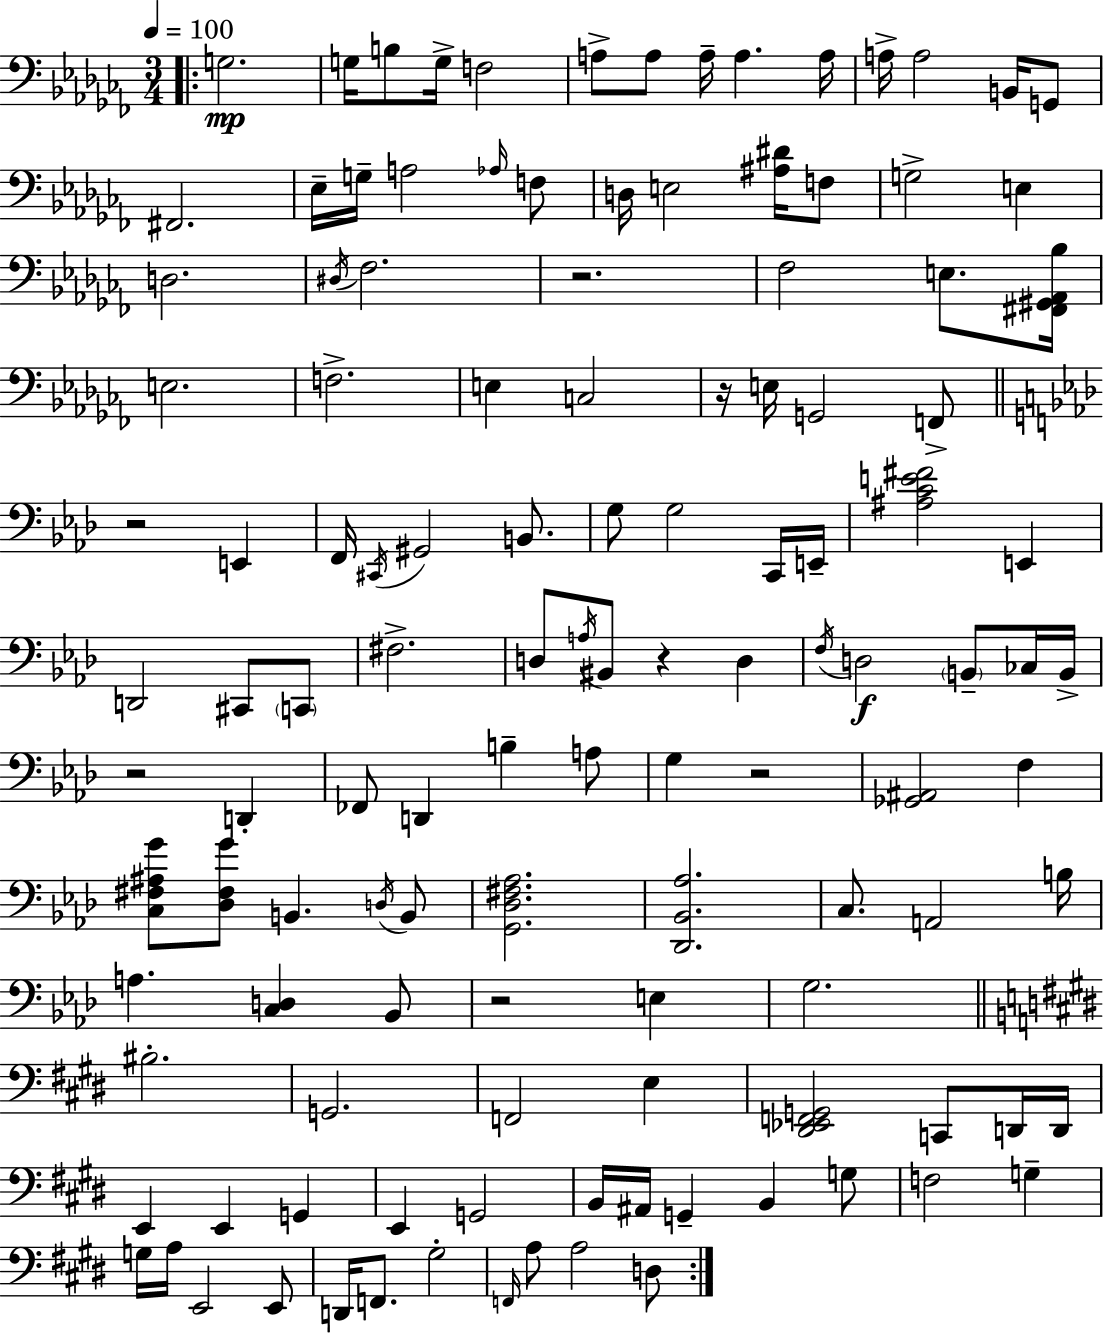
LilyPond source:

{
  \clef bass
  \numericTimeSignature
  \time 3/4
  \key aes \minor
  \tempo 4 = 100
  \repeat volta 2 { \bar ".|:" g2.\mp | g16 b8 g16-> f2 | a8-> a8 a16-- a4. a16 | a16-> a2 b,16 g,8 | \break fis,2. | ees16-- g16-- a2 \grace { aes16 } f8 | d16 e2 <ais dis'>16 f8 | g2-> e4 | \break d2. | \acciaccatura { dis16 } fes2. | r2. | fes2 e8. <fis, gis, aes, bes>16 | \break e2. | f2.-> | e4 c2 | r16 e16 g,2 f,8-> | \break \bar "||" \break \key f \minor r2 e,4 | f,16 \acciaccatura { cis,16 } gis,2 b,8. | g8 g2 c,16 e,16-- | <ais c' e' fis'>2 e,4 | \break d,2 cis,8 \parenthesize c,8 | fis2.-> | d8 \acciaccatura { a16 } bis,8 r4 d4 | \acciaccatura { f16 }\f d2 \parenthesize b,8-- ces16 b,16-> | \break r2 d,4-. | fes,8 d,4 b4-- a8 | g4 r2 | <ges, ais,>2 f4 | \break <c fis ais g'>8 <des fis g'>8 b,4. \acciaccatura { d16 } b,8 | <g, des fis aes>2. | <des, bes, aes>2. | c8. a,2 b16 | \break a4. <c d>4 bes,8 | r2 e4 | g2. | \bar "||" \break \key e \major bis2.-. | g,2. | f,2 e4 | <dis, ees, f, g,>2 c,8 d,16 d,16 | \break e,4 e,4 g,4 | e,4 g,2 | b,16 ais,16 g,4-- b,4 g8 | f2 g4-- | \break g16 a16 e,2 e,8 | d,16 f,8. gis2-. | \grace { f,16 } a8 a2 d8 | }
}